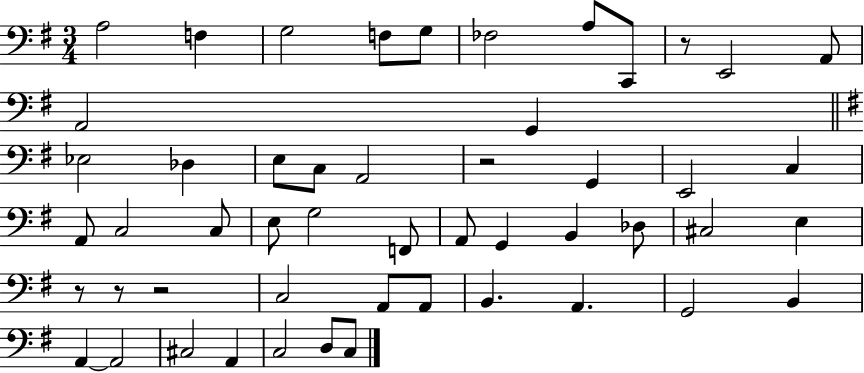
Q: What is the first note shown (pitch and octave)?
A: A3